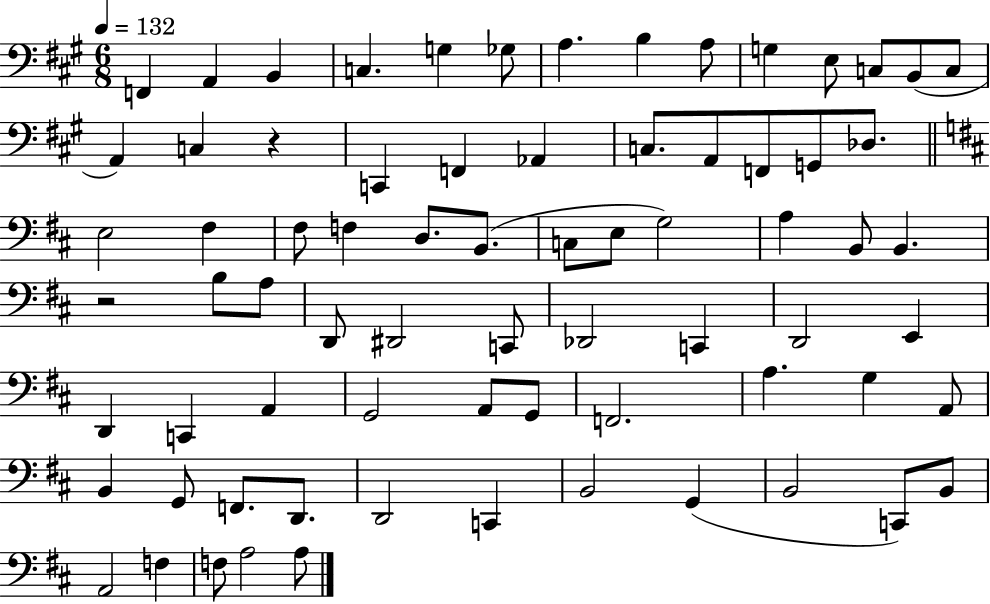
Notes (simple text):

F2/q A2/q B2/q C3/q. G3/q Gb3/e A3/q. B3/q A3/e G3/q E3/e C3/e B2/e C3/e A2/q C3/q R/q C2/q F2/q Ab2/q C3/e. A2/e F2/e G2/e Db3/e. E3/h F#3/q F#3/e F3/q D3/e. B2/e. C3/e E3/e G3/h A3/q B2/e B2/q. R/h B3/e A3/e D2/e D#2/h C2/e Db2/h C2/q D2/h E2/q D2/q C2/q A2/q G2/h A2/e G2/e F2/h. A3/q. G3/q A2/e B2/q G2/e F2/e. D2/e. D2/h C2/q B2/h G2/q B2/h C2/e B2/e A2/h F3/q F3/e A3/h A3/e